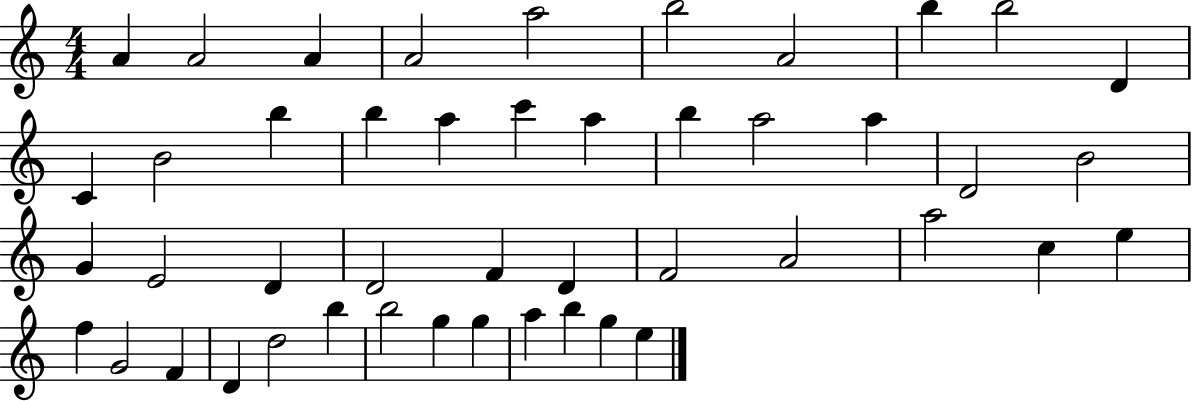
A4/q A4/h A4/q A4/h A5/h B5/h A4/h B5/q B5/h D4/q C4/q B4/h B5/q B5/q A5/q C6/q A5/q B5/q A5/h A5/q D4/h B4/h G4/q E4/h D4/q D4/h F4/q D4/q F4/h A4/h A5/h C5/q E5/q F5/q G4/h F4/q D4/q D5/h B5/q B5/h G5/q G5/q A5/q B5/q G5/q E5/q